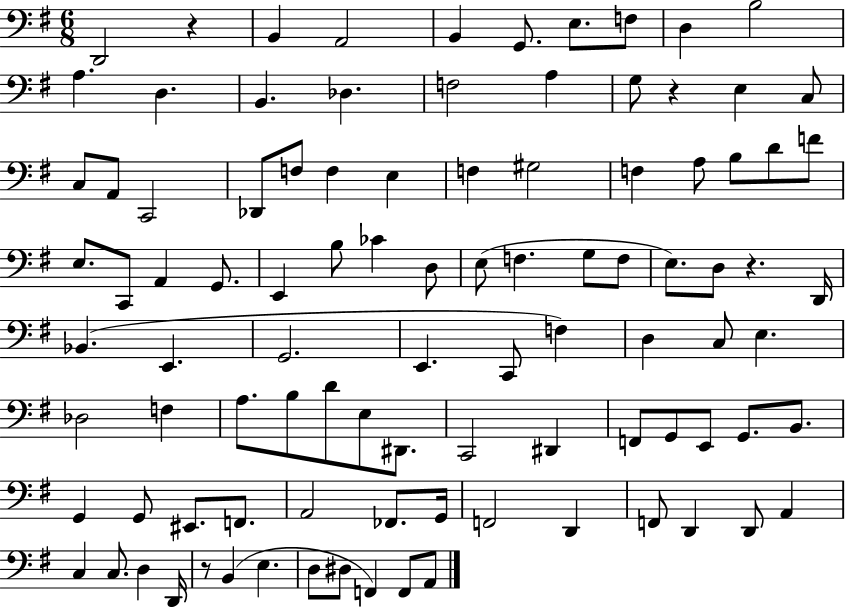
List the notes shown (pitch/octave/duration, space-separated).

D2/h R/q B2/q A2/h B2/q G2/e. E3/e. F3/e D3/q B3/h A3/q. D3/q. B2/q. Db3/q. F3/h A3/q G3/e R/q E3/q C3/e C3/e A2/e C2/h Db2/e F3/e F3/q E3/q F3/q G#3/h F3/q A3/e B3/e D4/e F4/e E3/e. C2/e A2/q G2/e. E2/q B3/e Cb4/q D3/e E3/e F3/q. G3/e F3/e E3/e. D3/e R/q. D2/s Bb2/q. E2/q. G2/h. E2/q. C2/e F3/q D3/q C3/e E3/q. Db3/h F3/q A3/e. B3/e D4/e E3/e D#2/e. C2/h D#2/q F2/e G2/e E2/e G2/e. B2/e. G2/q G2/e E#2/e. F2/e. A2/h Fb2/e. G2/s F2/h D2/q F2/e D2/q D2/e A2/q C3/q C3/e. D3/q D2/s R/e B2/q E3/q. D3/e D#3/e F2/q F2/e A2/e